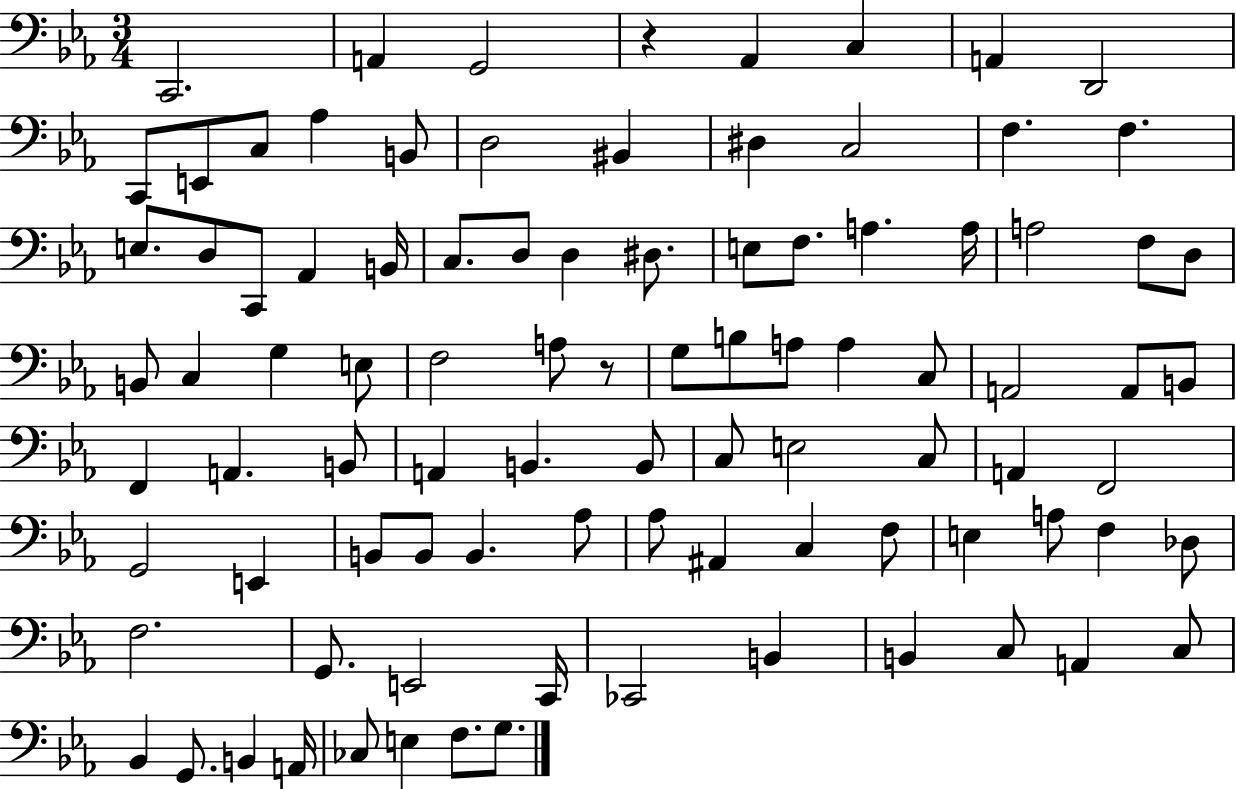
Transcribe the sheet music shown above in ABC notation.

X:1
T:
M:3/4
L:1/8
K:Eb clef=bass
C,,6 | =A,,2 G,,4 | z2 A,,2 C,2 | =A,,2 D,,4 |
C,, =E,, C, A,2 =B,, | D,4 ^B,,2 | ^D,2 C,4 | F,3 F,3 |
=E,3/2 D, C,, A,,2 =B,,/2 | C,3/2 D, D,2 ^D,3/2 | =E, F,3/2 =A,3 =A,/2 | =A,4 F, D, |
=B,, C,2 G,2 =E, | F,4 =A, z | G, =B, =A, =A,2 C, | =A,,4 =A,, =B,, |
F,,2 =A,,3 =B,, | =A,,2 =B,,3 =B,, | C, =E,4 C, | =A,,2 F,,4 |
G,,4 =E,,2 | =B,, =B,, =B,,3 A, | A, ^A,,2 C,2 F, | =E,2 =A, F,2 _D, |
F,6 | G,,3/2 =E,,4 C,,/2 | _C,,4 =B,,2 | =B,,2 C, =A,,2 C, |
B,,2 G,,3/2 =B,,2 =A,,/2 | _C, =E,2 F,3/2 G,3/2 |]